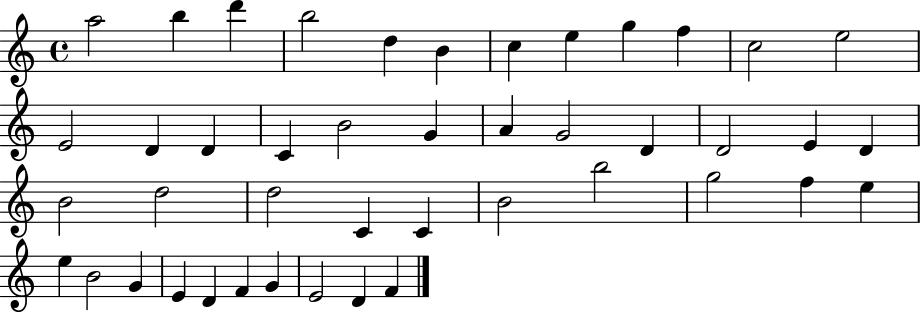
A5/h B5/q D6/q B5/h D5/q B4/q C5/q E5/q G5/q F5/q C5/h E5/h E4/h D4/q D4/q C4/q B4/h G4/q A4/q G4/h D4/q D4/h E4/q D4/q B4/h D5/h D5/h C4/q C4/q B4/h B5/h G5/h F5/q E5/q E5/q B4/h G4/q E4/q D4/q F4/q G4/q E4/h D4/q F4/q